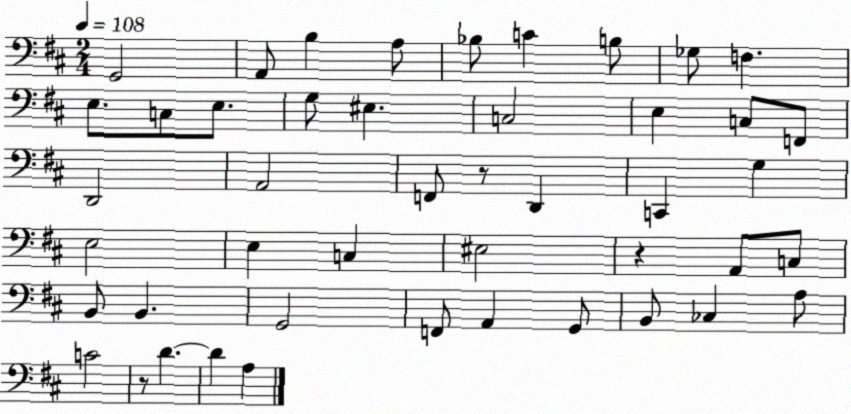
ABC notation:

X:1
T:
M:2/4
L:1/8
Q:1/4=108
K:D clef=bass
G,,4 | A,, B,2 A, | _B, =C2 =B, | _G, =F,3 |
E,3/2 =C, E,3/2 | G, ^E,3 | =C,4 | E,2 =C, =F,, |
D,,4 | A,,4 | =F,, z D,,2 | =C,,2 G,2 |
E,4 | E,2 =C,2 | ^E,4 | z2 A,, =C, |
B,, B,,3 | G,,4 | =F,, A,,2 G,, | B,, _C,2 A, |
=C4 | z D3- | D2 A,2 |]